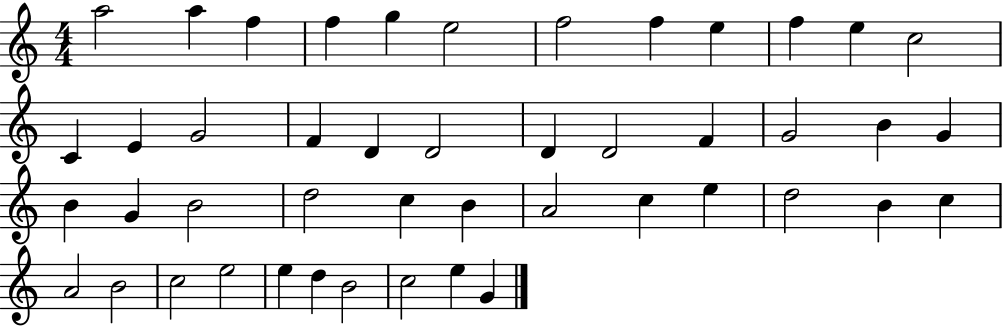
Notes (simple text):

A5/h A5/q F5/q F5/q G5/q E5/h F5/h F5/q E5/q F5/q E5/q C5/h C4/q E4/q G4/h F4/q D4/q D4/h D4/q D4/h F4/q G4/h B4/q G4/q B4/q G4/q B4/h D5/h C5/q B4/q A4/h C5/q E5/q D5/h B4/q C5/q A4/h B4/h C5/h E5/h E5/q D5/q B4/h C5/h E5/q G4/q